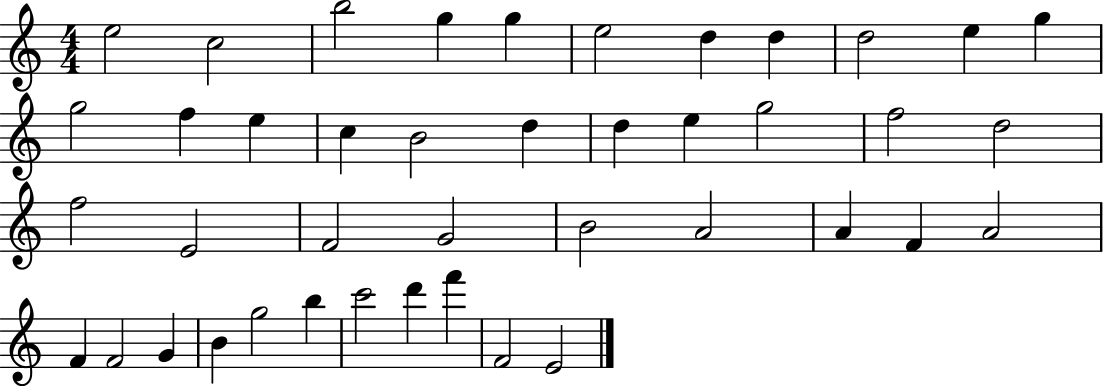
E5/h C5/h B5/h G5/q G5/q E5/h D5/q D5/q D5/h E5/q G5/q G5/h F5/q E5/q C5/q B4/h D5/q D5/q E5/q G5/h F5/h D5/h F5/h E4/h F4/h G4/h B4/h A4/h A4/q F4/q A4/h F4/q F4/h G4/q B4/q G5/h B5/q C6/h D6/q F6/q F4/h E4/h